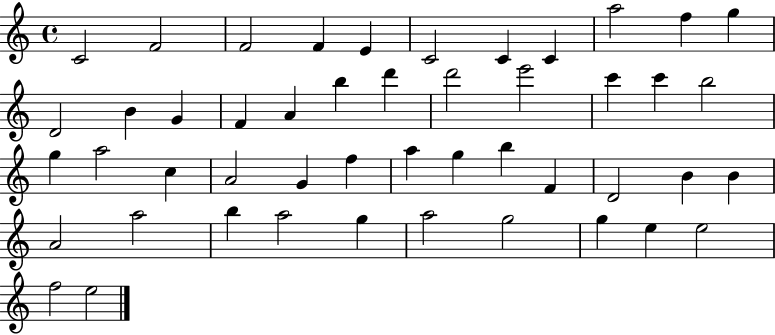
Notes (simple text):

C4/h F4/h F4/h F4/q E4/q C4/h C4/q C4/q A5/h F5/q G5/q D4/h B4/q G4/q F4/q A4/q B5/q D6/q D6/h E6/h C6/q C6/q B5/h G5/q A5/h C5/q A4/h G4/q F5/q A5/q G5/q B5/q F4/q D4/h B4/q B4/q A4/h A5/h B5/q A5/h G5/q A5/h G5/h G5/q E5/q E5/h F5/h E5/h